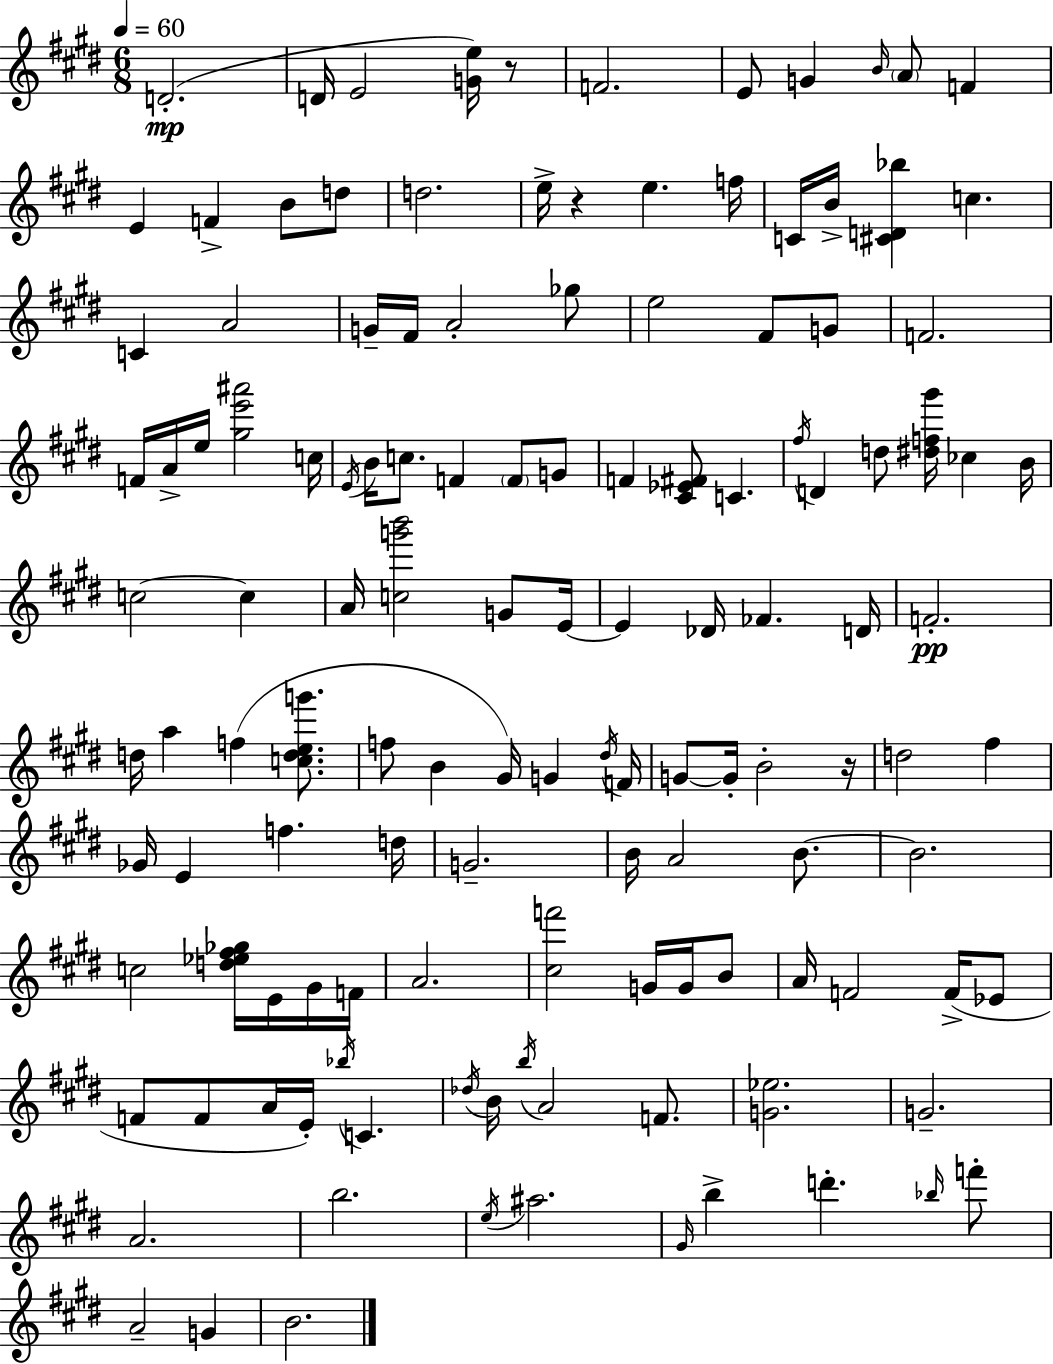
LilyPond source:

{
  \clef treble
  \numericTimeSignature
  \time 6/8
  \key e \major
  \tempo 4 = 60
  d'2.-.(\mp | d'16 e'2 <g' e''>16) r8 | f'2. | e'8 g'4 \grace { b'16 } \parenthesize a'8 f'4 | \break e'4 f'4-> b'8 d''8 | d''2. | e''16-> r4 e''4. f''16 | c'16 b'16-> <cis' d' bes''>4 c''4. | \break c'4 a'2 | g'16-- fis'16 a'2-. ges''8 | e''2 fis'8 g'8 | f'2. | \break f'16 a'16-> e''16 <gis'' e''' ais'''>2 c''16 | \acciaccatura { e'16 } b'16 c''8. f'4 \parenthesize f'8 g'8 | f'4 <cis' ees' fis'>8 c'4. | \acciaccatura { fis''16 } d'4 d''8 <dis'' f'' gis'''>16 ces''4 b'16 | \break c''2~ c''4 | a'16 <c'' g''' b'''>2 g'8 e'16~ | e'4 des'16 fes'4. d'16 | f'2.-.\pp | \break d''16 a''4 f''4( <c'' d'' e'' g'''>8. | f''8 b'4 gis'16) g'4 \acciaccatura { dis''16 } f'16 | g'8~ g'16-. b'2-. r16 | d''2 fis''4 | \break ges'16 e'4 f''4. d''16 | g'2.-- | b'16 a'2 b'8.~ | b'2. | \break c''2 <d'' ees'' fis'' ges''>16 e'16 gis'16 f'16 | a'2. | <cis'' f'''>2 g'16 g'16 b'8 | a'16 f'2 f'16->( ees'8 | \break f'8 f'8 a'16 e'16-.) \acciaccatura { bes''16 } c'4. | \acciaccatura { des''16 } b'16 \acciaccatura { b''16 } a'2 f'8. | <g' ees''>2. | g'2.-- | \break a'2. | b''2. | \acciaccatura { e''16 } ais''2. | \grace { gis'16 } b''4-> d'''4.-. \grace { bes''16 } f'''8-. | \break a'2-- g'4 | b'2. | \bar "|."
}